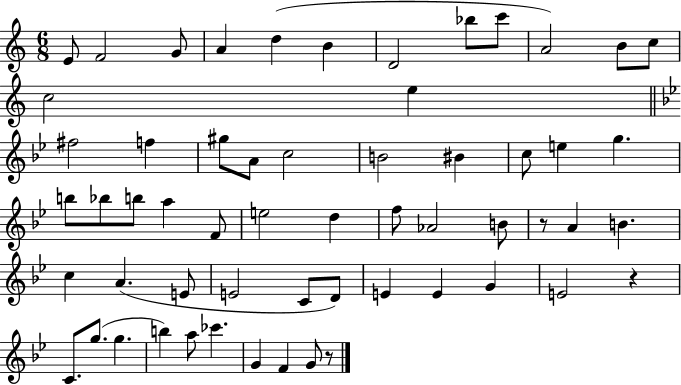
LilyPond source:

{
  \clef treble
  \numericTimeSignature
  \time 6/8
  \key c \major
  e'8 f'2 g'8 | a'4 d''4( b'4 | d'2 bes''8 c'''8 | a'2) b'8 c''8 | \break c''2 e''4 | \bar "||" \break \key bes \major fis''2 f''4 | gis''8 a'8 c''2 | b'2 bis'4 | c''8 e''4 g''4. | \break b''8 bes''8 b''8 a''4 f'8 | e''2 d''4 | f''8 aes'2 b'8 | r8 a'4 b'4. | \break c''4 a'4.( e'8 | e'2 c'8 d'8) | e'4 e'4 g'4 | e'2 r4 | \break c'8. g''8.( g''4. | b''4) a''8 ces'''4. | g'4 f'4 g'8 r8 | \bar "|."
}